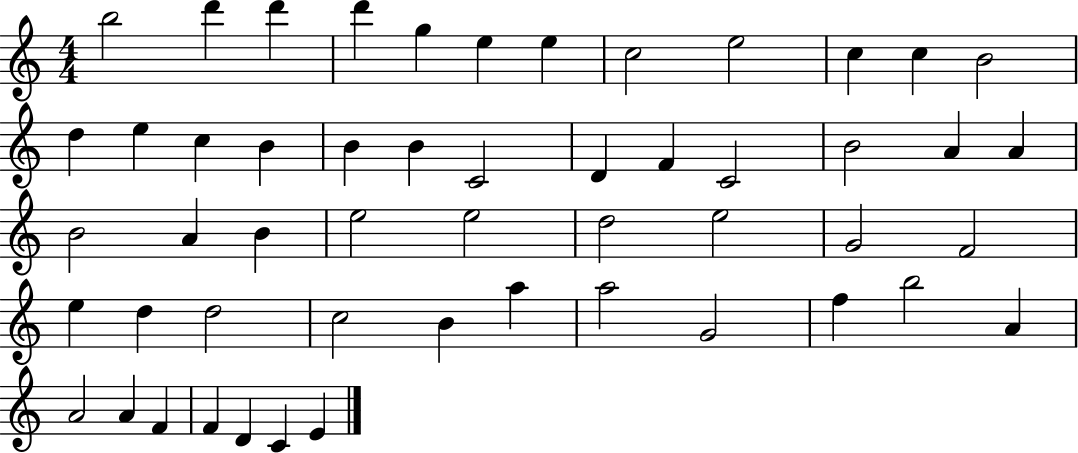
{
  \clef treble
  \numericTimeSignature
  \time 4/4
  \key c \major
  b''2 d'''4 d'''4 | d'''4 g''4 e''4 e''4 | c''2 e''2 | c''4 c''4 b'2 | \break d''4 e''4 c''4 b'4 | b'4 b'4 c'2 | d'4 f'4 c'2 | b'2 a'4 a'4 | \break b'2 a'4 b'4 | e''2 e''2 | d''2 e''2 | g'2 f'2 | \break e''4 d''4 d''2 | c''2 b'4 a''4 | a''2 g'2 | f''4 b''2 a'4 | \break a'2 a'4 f'4 | f'4 d'4 c'4 e'4 | \bar "|."
}